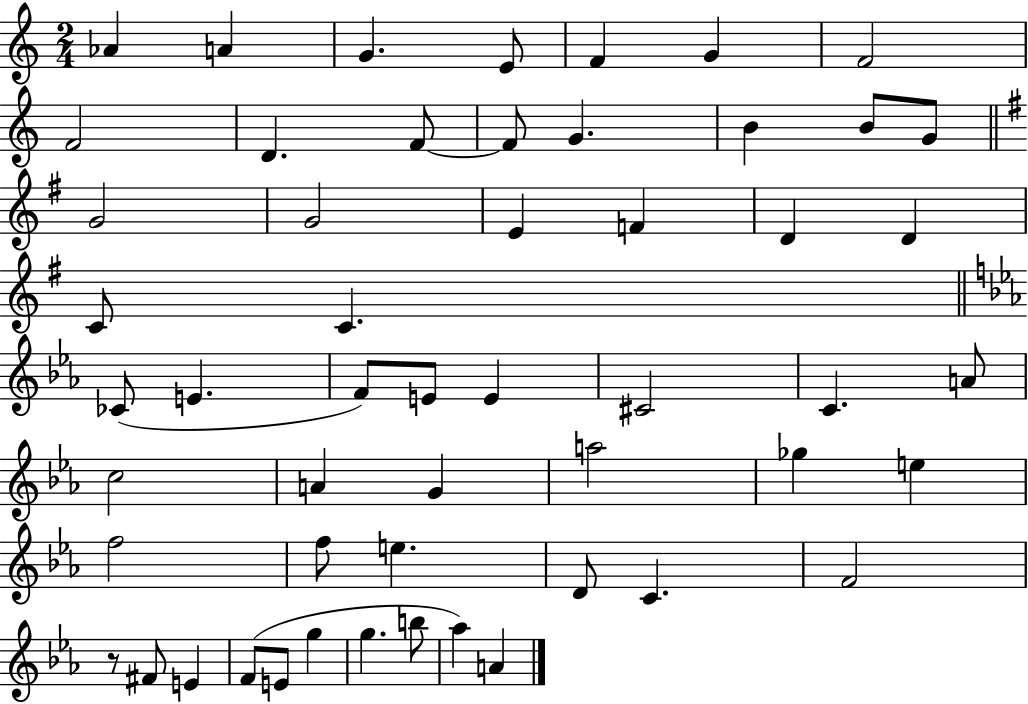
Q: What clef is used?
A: treble